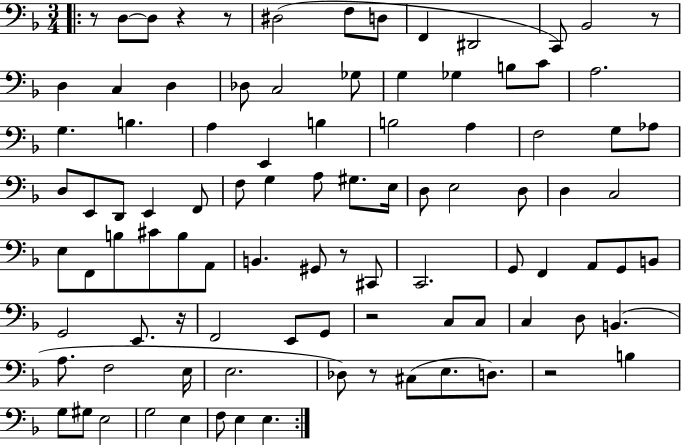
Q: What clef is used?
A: bass